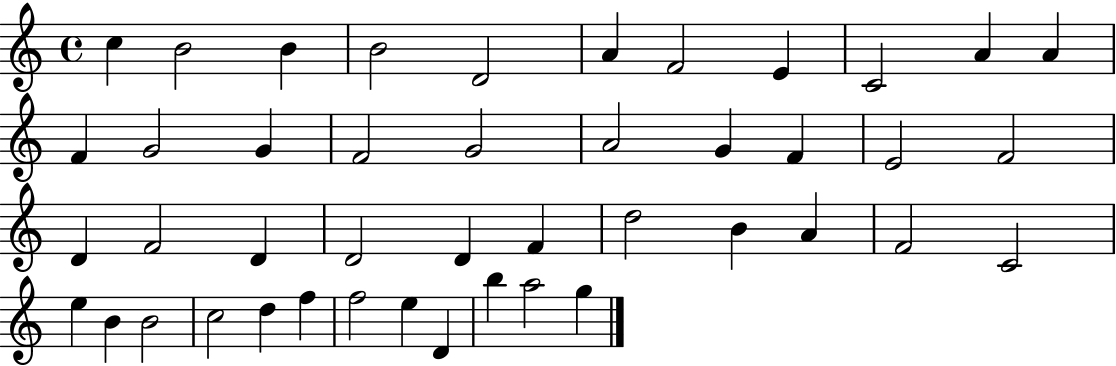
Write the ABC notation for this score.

X:1
T:
M:C
L:1/8
K:C
c2 B4 B2 | B4 D4 | A2 F4 E2 | C4 A2 A2 |
F2 G4 G2 | F4 G4 | A4 G2 F2 | E4 F4 |
D2 F4 D2 | D4 D2 F2 | d4 B2 A2 | F4 C4 |
e2 B2 B4 | c4 d2 f2 | f4 e2 D2 | b2 a4 g2 |]